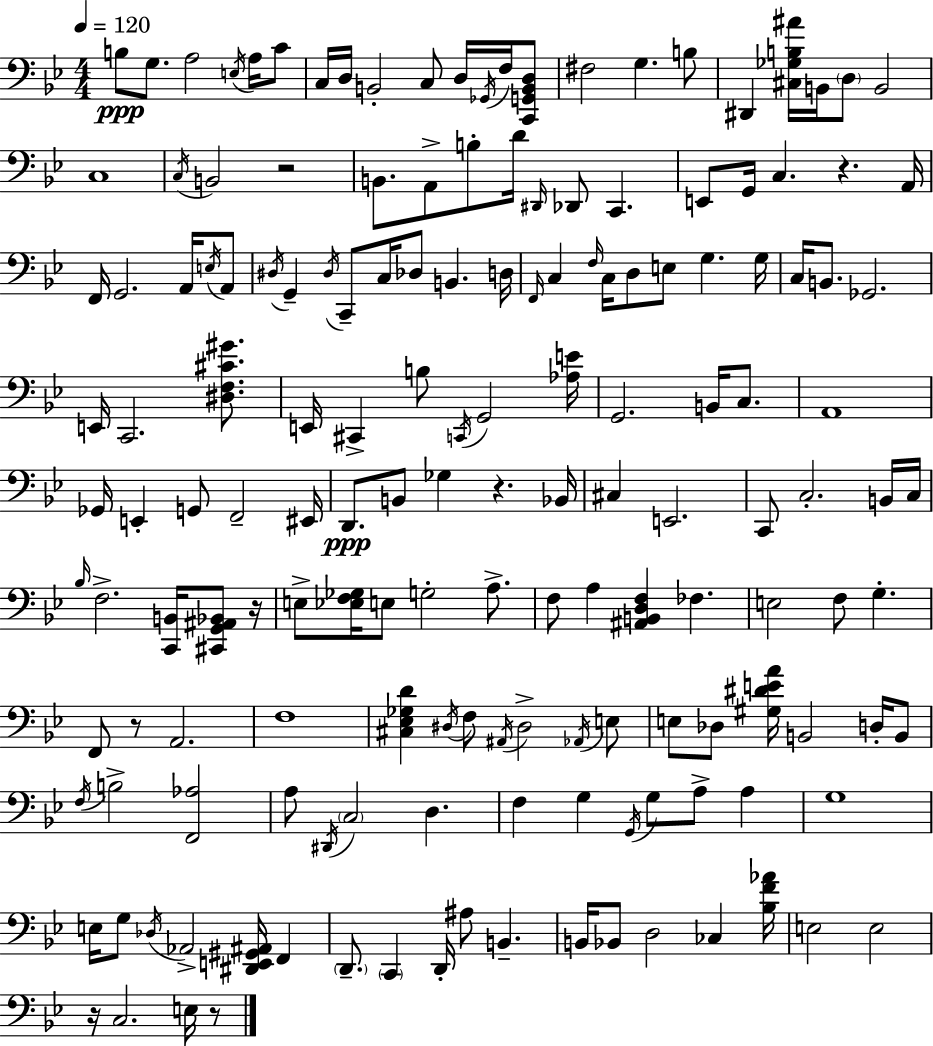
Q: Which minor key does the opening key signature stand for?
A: G minor